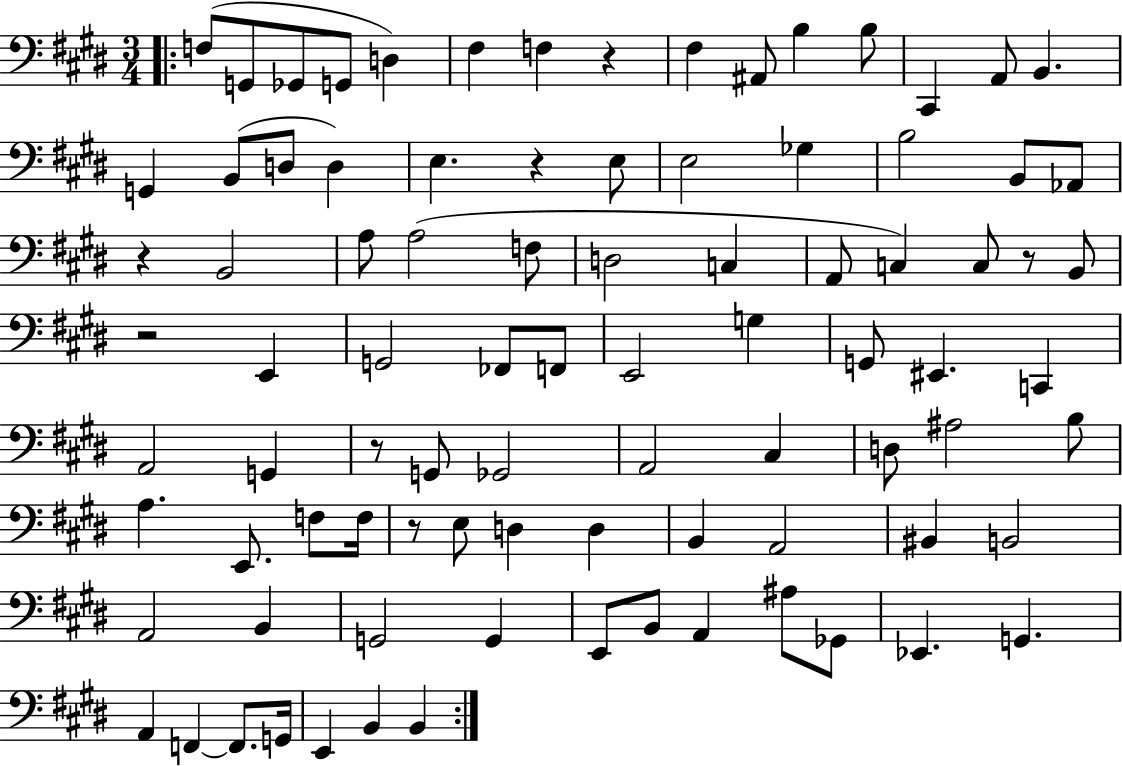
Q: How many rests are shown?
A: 7